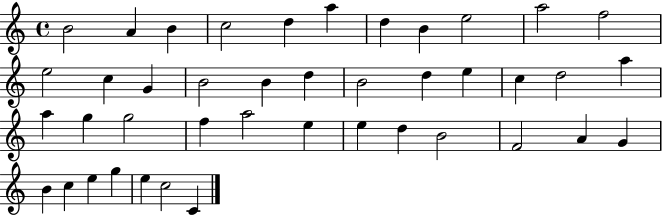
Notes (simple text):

B4/h A4/q B4/q C5/h D5/q A5/q D5/q B4/q E5/h A5/h F5/h E5/h C5/q G4/q B4/h B4/q D5/q B4/h D5/q E5/q C5/q D5/h A5/q A5/q G5/q G5/h F5/q A5/h E5/q E5/q D5/q B4/h F4/h A4/q G4/q B4/q C5/q E5/q G5/q E5/q C5/h C4/q